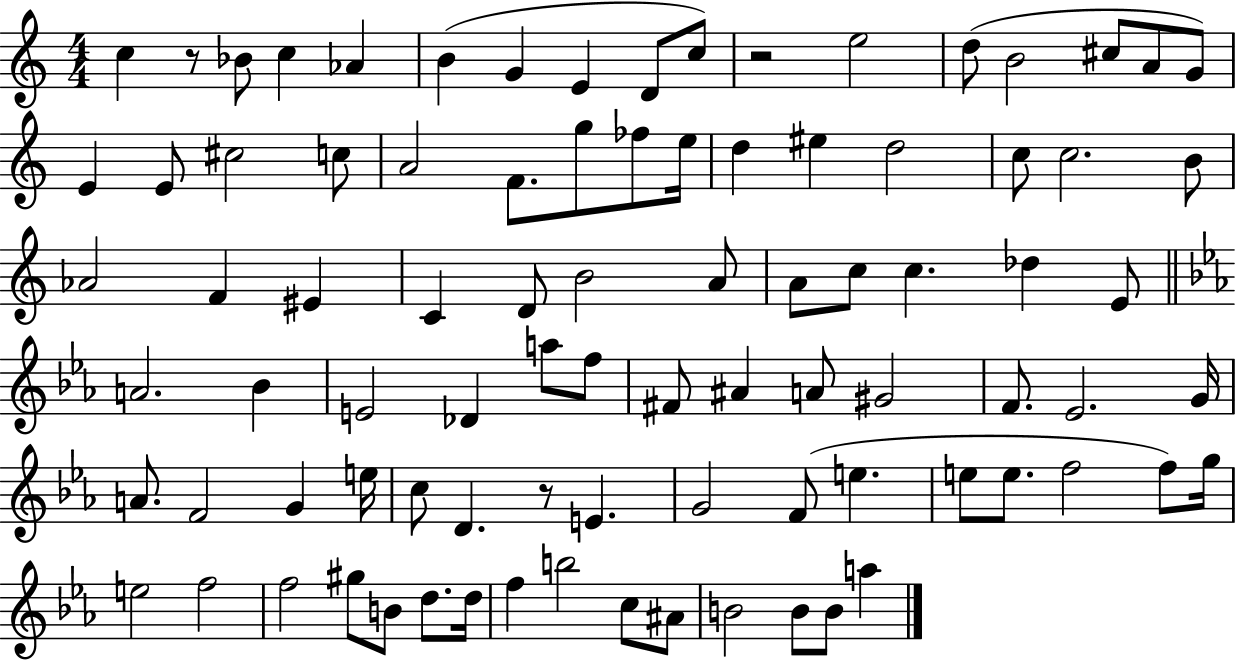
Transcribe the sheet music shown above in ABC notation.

X:1
T:
M:4/4
L:1/8
K:C
c2 z _B c2 _A2 | (B2 G2 E2 D c) | z4 e4 | (d B4 ^c A G) |
E2 E ^c4 =c | A4 F3/2 g _f e/2 | d2 ^e2 d4 | c c6 B |
_A4 F2 ^E2 | C2 D B4 A | A c c3 _d2 E ||
K:Eb
=A6 B2 | =E4 _D2 =a f | ^F ^A2 =A ^G4 | F3/2 E6 G/2 |
=A3/2 F4 G2 =e/2 | c D3 z =E3 | G4 (F =e3 | =e =e3/2 f4 f) g/2 |
=e4 f4 | f4 ^g =B d3/2 d/2 | f2 =b4 c ^A | =B4 =B =B =a2 |]